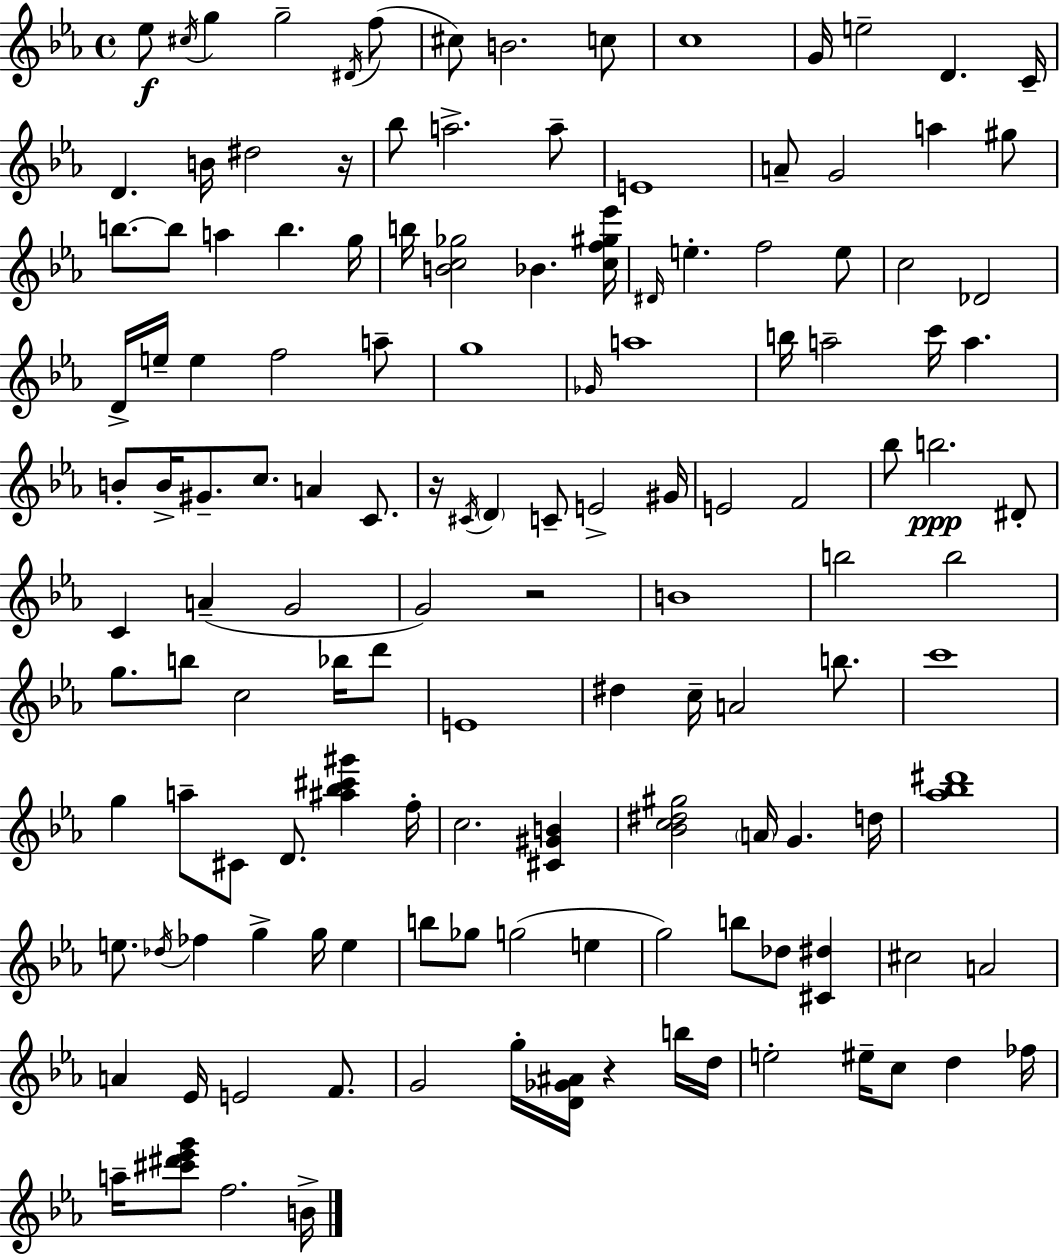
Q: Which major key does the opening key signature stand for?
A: Eb major